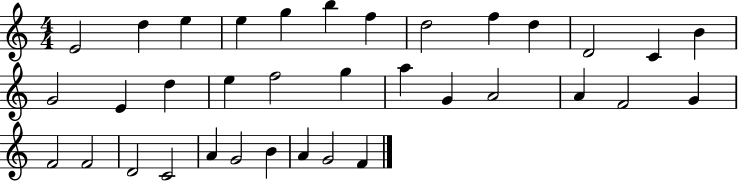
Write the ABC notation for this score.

X:1
T:
M:4/4
L:1/8
K:C
E4 d2 e2 | e2 g2 b2 f2 | d4 f2 d2 | D4 C2 B2 |
G4 E2 d2 | e2 f4 g2 | a2 G2 A4 | A2 F4 G2 |
F4 F4 | D4 C4 | A2 G4 B2 | A2 G4 F2 |]